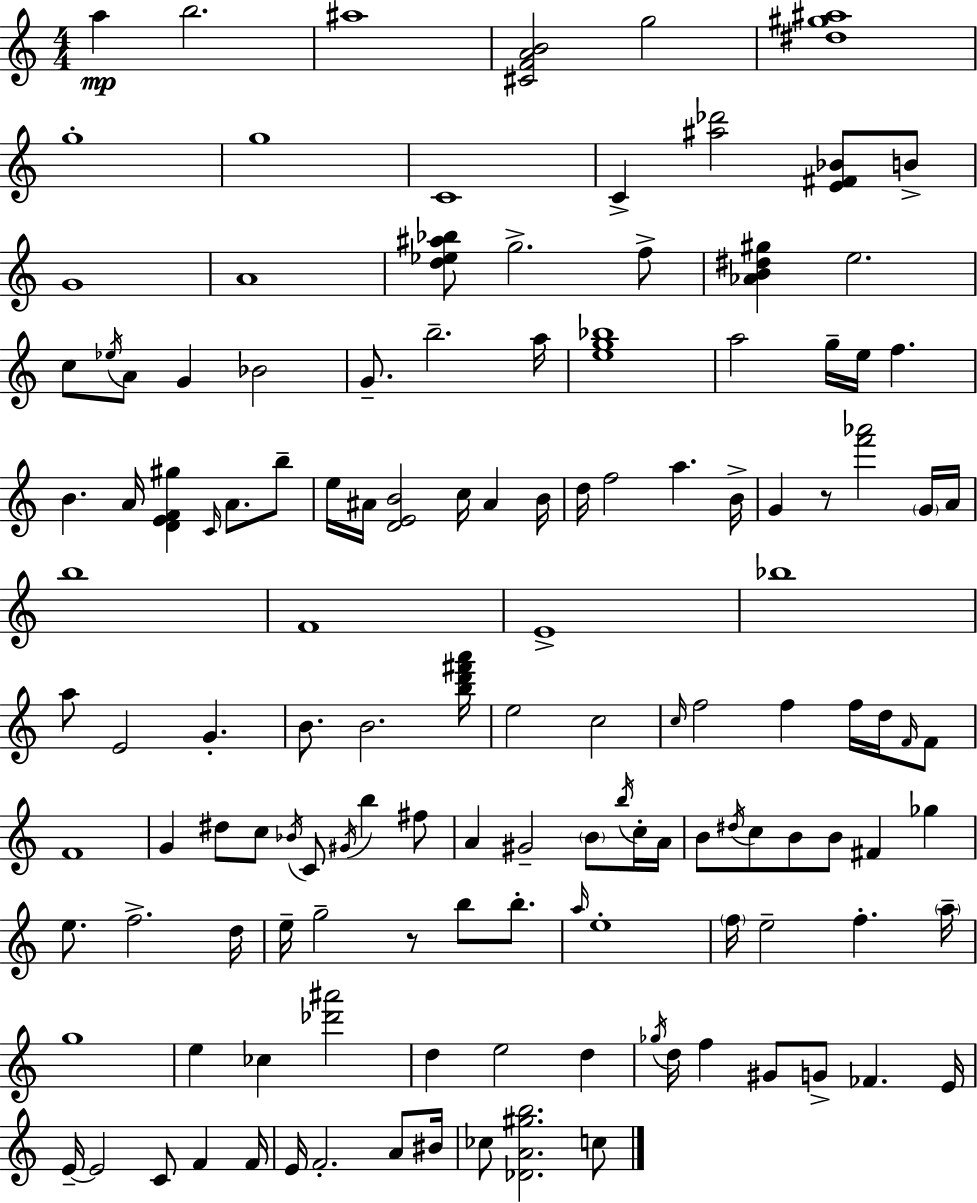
A5/q B5/h. A#5/w [C#4,F4,A4,B4]/h G5/h [D#5,G#5,A#5]/w G5/w G5/w C4/w C4/q [A#5,Db6]/h [E4,F#4,Bb4]/e B4/e G4/w A4/w [D5,Eb5,A#5,Bb5]/e G5/h. F5/e [Ab4,B4,D#5,G#5]/q E5/h. C5/e {Eb5/s} A4/e G4/q Bb4/h G4/e. B5/h. A5/s [E5,G5,Bb5]/w A5/h G5/s E5/s F5/q. B4/q. A4/s [D4,E4,F4,G#5]/q {C4/s} A4/e. B5/e E5/s A#4/s [D4,E4,B4]/h C5/s A#4/q B4/s D5/s F5/h A5/q. B4/s G4/q R/e [F6,Ab6]/h G4/s A4/s B5/w F4/w E4/w Bb5/w A5/e E4/h G4/q. B4/e. B4/h. [B5,D6,F#6,A6]/s E5/h C5/h {C5/s} F5/h F5/q F5/s D5/s {F4/s} F4/e F4/w G4/q D#5/e C5/e {Bb4/s} C4/e {G#4/s} B5/q F#5/e A4/q G#4/h B4/e {B5/s} C5/s A4/s B4/e {D#5/s} C5/e B4/e B4/e F#4/q Gb5/q E5/e. F5/h. D5/s E5/s G5/h R/e B5/e B5/e. {A5/s} E5/w F5/s E5/h F5/q. A5/s G5/w E5/q Cb5/q [Db6,A#6]/h D5/q E5/h D5/q {Gb5/s} D5/s F5/q G#4/e G4/e Fb4/q. E4/s E4/s E4/h C4/e F4/q F4/s E4/s F4/h. A4/e B#4/s Cb5/e [Db4,A4,G#5,B5]/h. C5/e